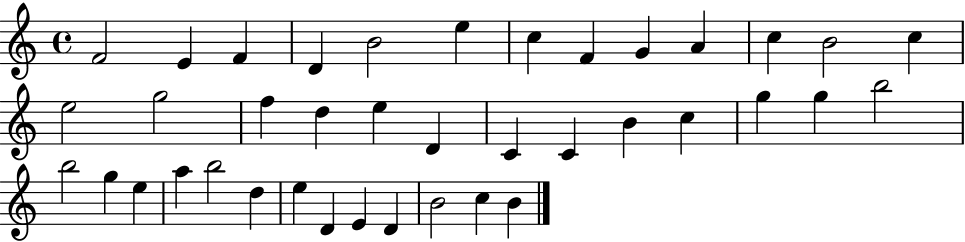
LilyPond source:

{
  \clef treble
  \time 4/4
  \defaultTimeSignature
  \key c \major
  f'2 e'4 f'4 | d'4 b'2 e''4 | c''4 f'4 g'4 a'4 | c''4 b'2 c''4 | \break e''2 g''2 | f''4 d''4 e''4 d'4 | c'4 c'4 b'4 c''4 | g''4 g''4 b''2 | \break b''2 g''4 e''4 | a''4 b''2 d''4 | e''4 d'4 e'4 d'4 | b'2 c''4 b'4 | \break \bar "|."
}